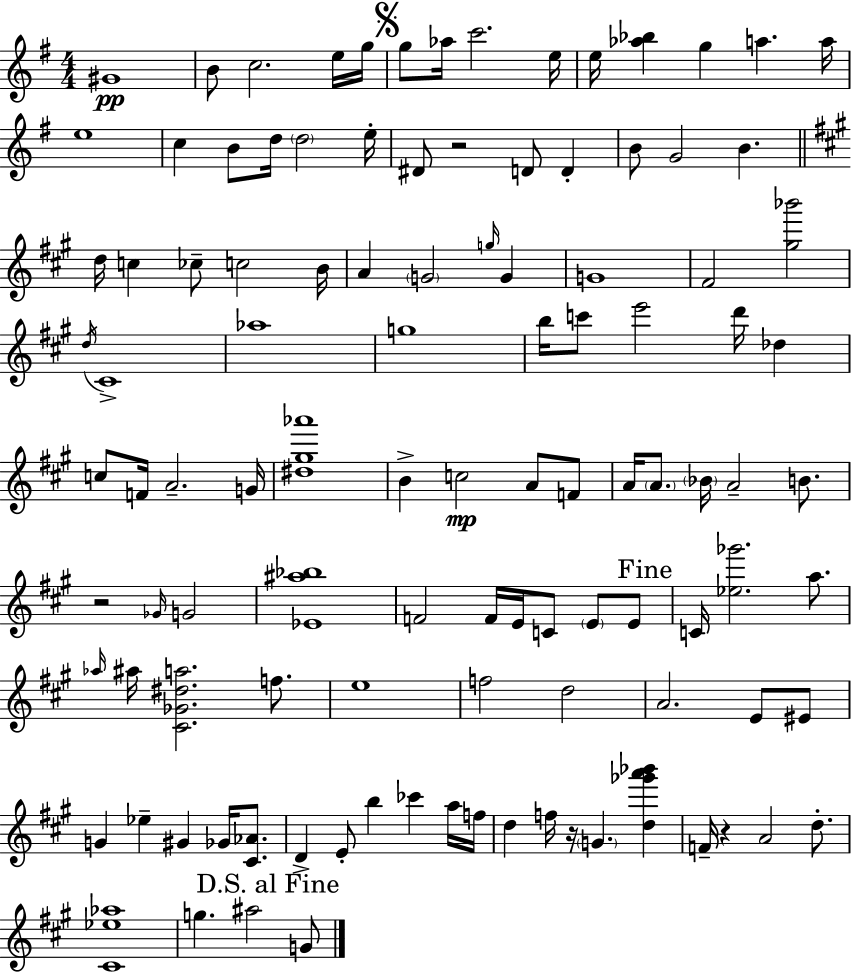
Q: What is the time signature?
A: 4/4